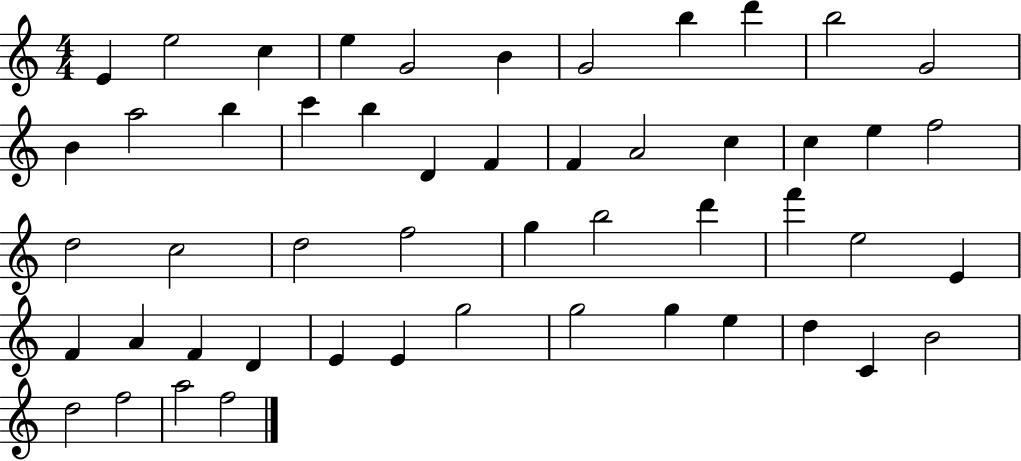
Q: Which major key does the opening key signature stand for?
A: C major